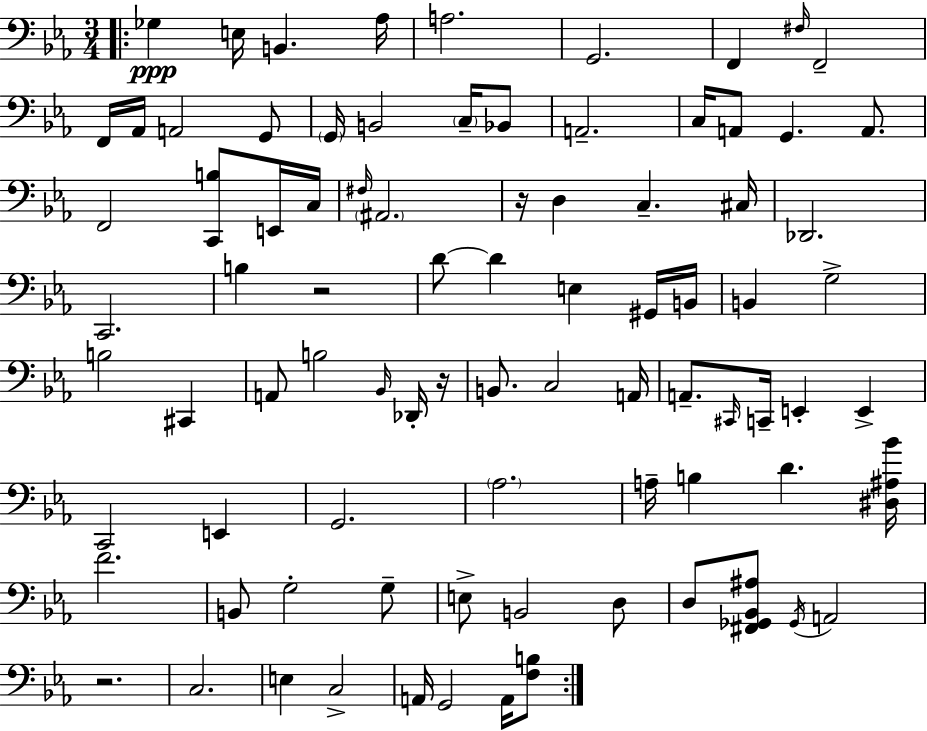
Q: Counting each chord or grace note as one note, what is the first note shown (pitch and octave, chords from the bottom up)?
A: Gb3